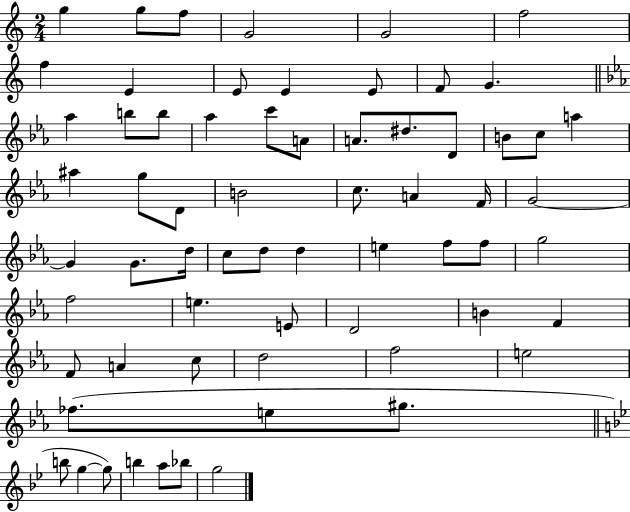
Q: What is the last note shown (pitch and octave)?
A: G5